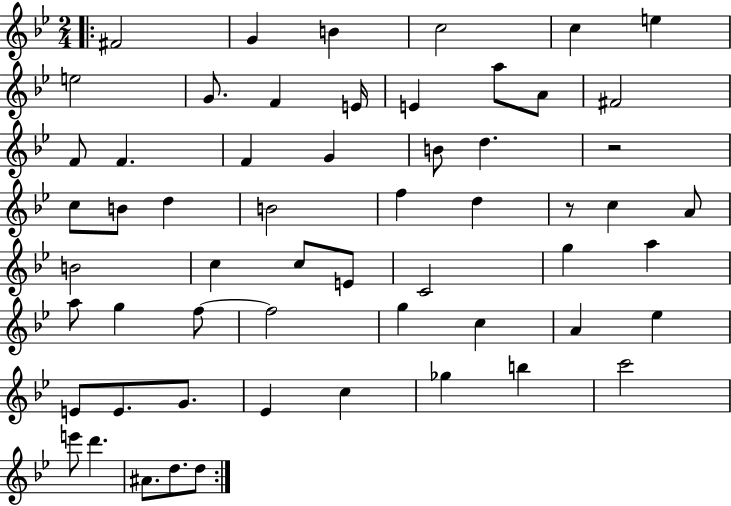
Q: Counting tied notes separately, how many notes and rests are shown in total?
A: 58